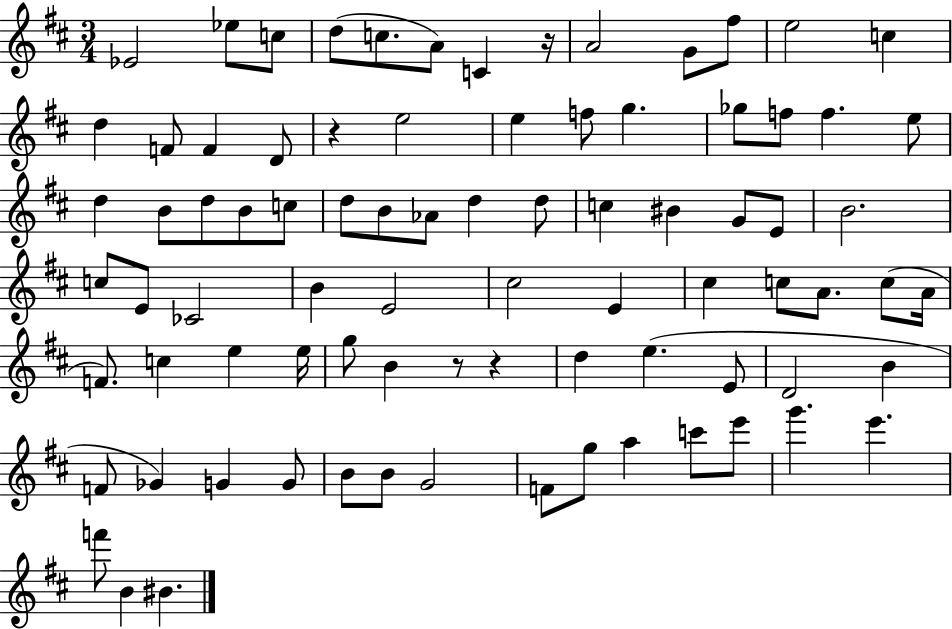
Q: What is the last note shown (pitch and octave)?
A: B#4